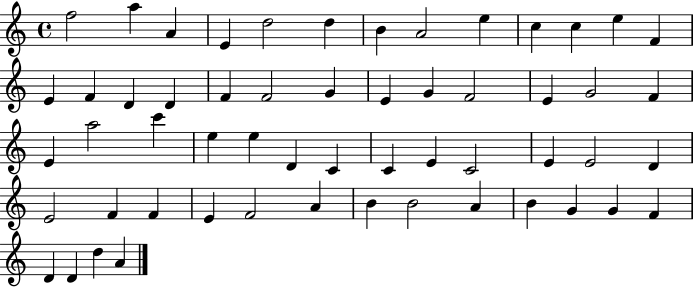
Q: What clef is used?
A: treble